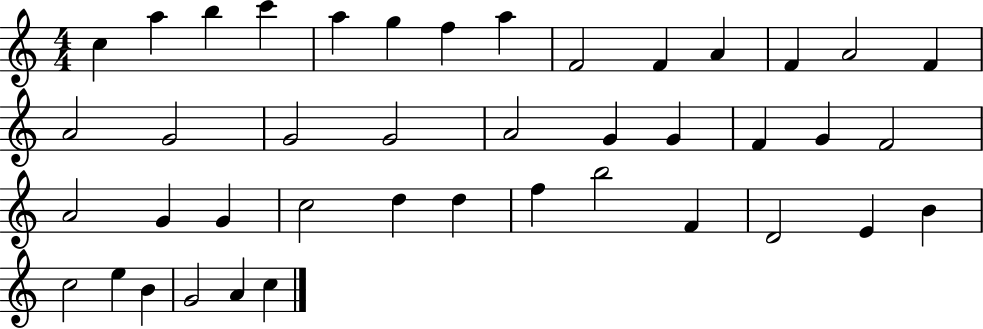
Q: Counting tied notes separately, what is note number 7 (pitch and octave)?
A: F5